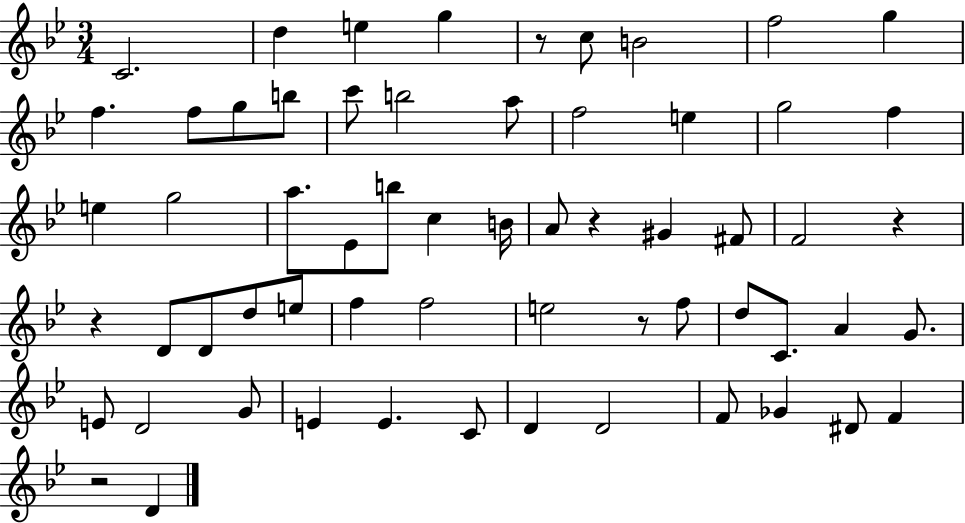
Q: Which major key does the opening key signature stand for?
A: Bb major